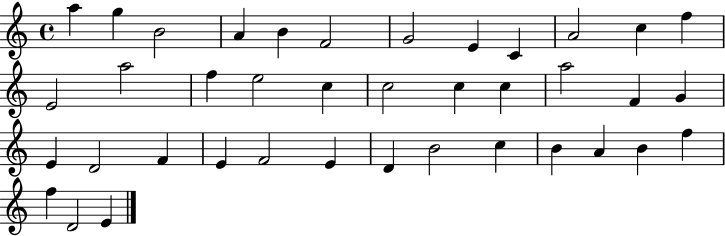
A5/q G5/q B4/h A4/q B4/q F4/h G4/h E4/q C4/q A4/h C5/q F5/q E4/h A5/h F5/q E5/h C5/q C5/h C5/q C5/q A5/h F4/q G4/q E4/q D4/h F4/q E4/q F4/h E4/q D4/q B4/h C5/q B4/q A4/q B4/q F5/q F5/q D4/h E4/q